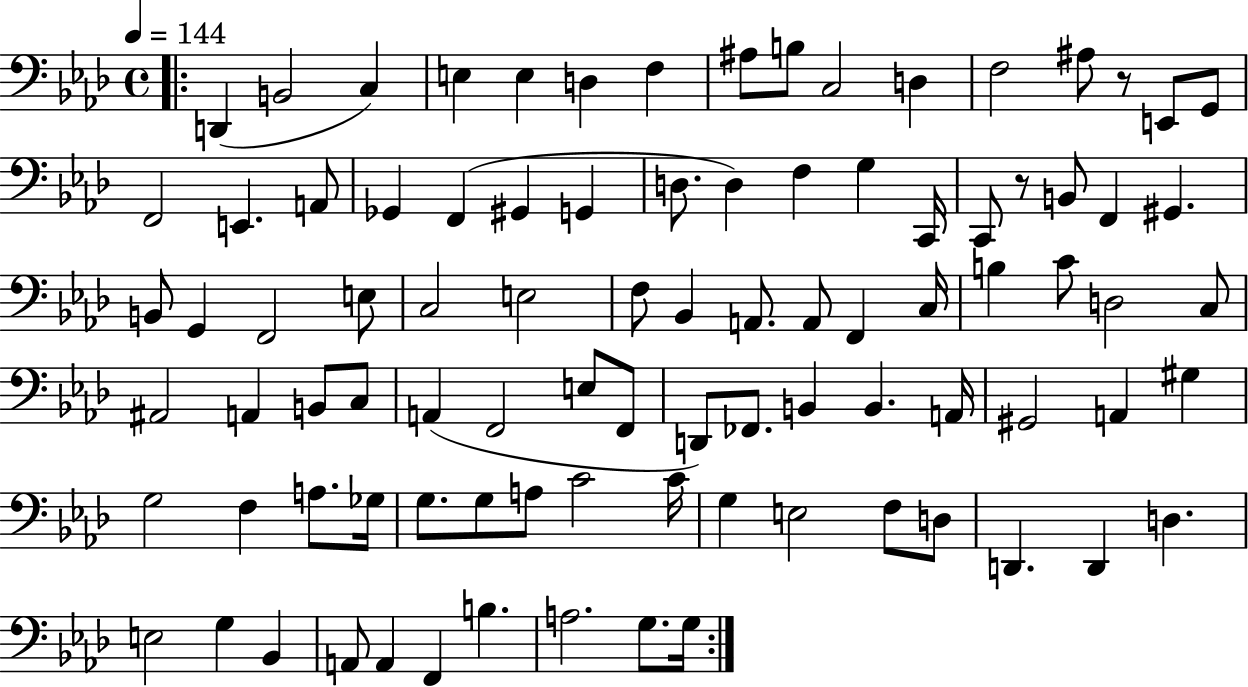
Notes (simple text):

D2/q B2/h C3/q E3/q E3/q D3/q F3/q A#3/e B3/e C3/h D3/q F3/h A#3/e R/e E2/e G2/e F2/h E2/q. A2/e Gb2/q F2/q G#2/q G2/q D3/e. D3/q F3/q G3/q C2/s C2/e R/e B2/e F2/q G#2/q. B2/e G2/q F2/h E3/e C3/h E3/h F3/e Bb2/q A2/e. A2/e F2/q C3/s B3/q C4/e D3/h C3/e A#2/h A2/q B2/e C3/e A2/q F2/h E3/e F2/e D2/e Fb2/e. B2/q B2/q. A2/s G#2/h A2/q G#3/q G3/h F3/q A3/e. Gb3/s G3/e. G3/e A3/e C4/h C4/s G3/q E3/h F3/e D3/e D2/q. D2/q D3/q. E3/h G3/q Bb2/q A2/e A2/q F2/q B3/q. A3/h. G3/e. G3/s